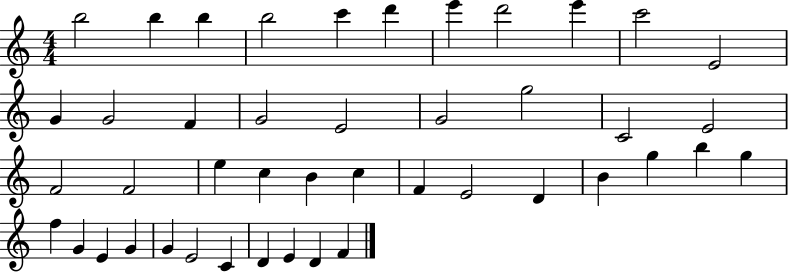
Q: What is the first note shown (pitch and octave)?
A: B5